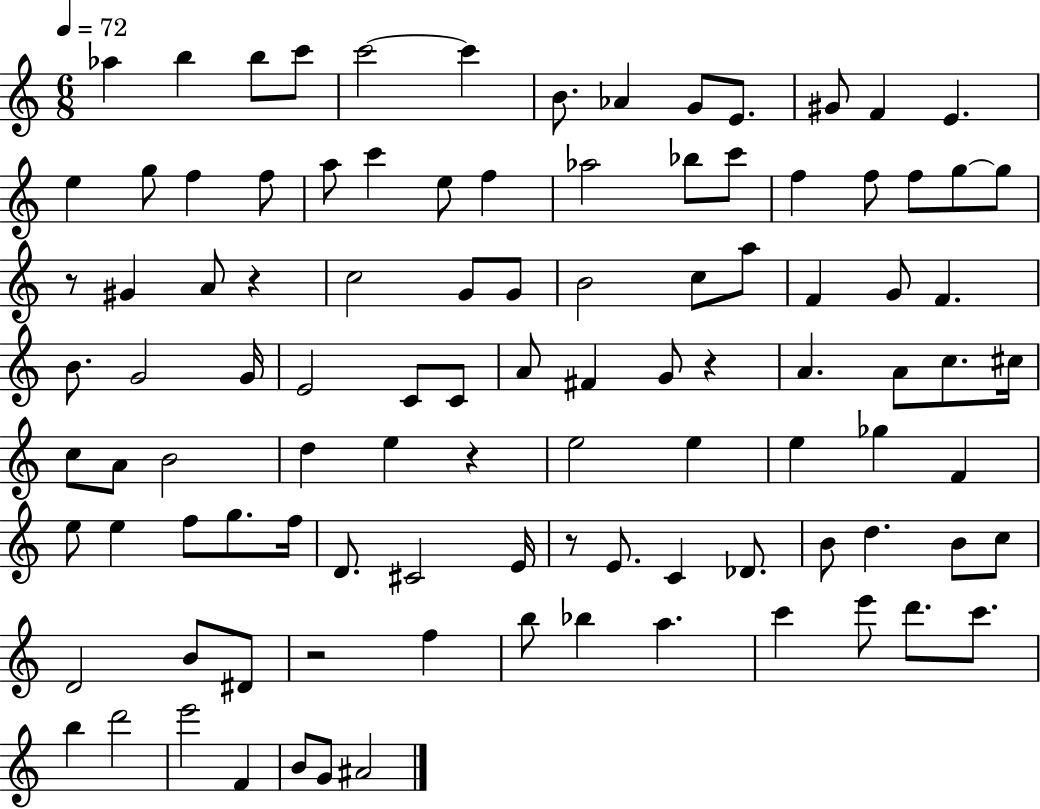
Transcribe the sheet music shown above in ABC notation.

X:1
T:
M:6/8
L:1/8
Q:1/4=72
K:C
_a2 b2 b c' | c'4- c'2 | B3/2 _A2 G E3/2 | ^G F2 E3 |
e2 g f2 f | a c'2 e f2 | _a4 _b c' | f2 f f g- g |
z ^G2 A z2 | c4 G G | B4 c a | F2 G F3 |
B3/2 G4 G/2 | E4 C C | A ^F2 G z2 | A3 A c3/2 ^c/2 |
c A B4 | d2 e2 z2 | e4 e2 | e2 _g2 F2 |
e e2 f g3/2 f/2 | D3/2 ^C4 E/2 | z E3/2 C2 _D3/2 | B d3 B c |
D4 B ^D | z4 f2 | b _b2 a3 | c'2 e' d'3/2 c'3/2 |
b2 d'4 | e'4 F2 | B G ^A4 |]